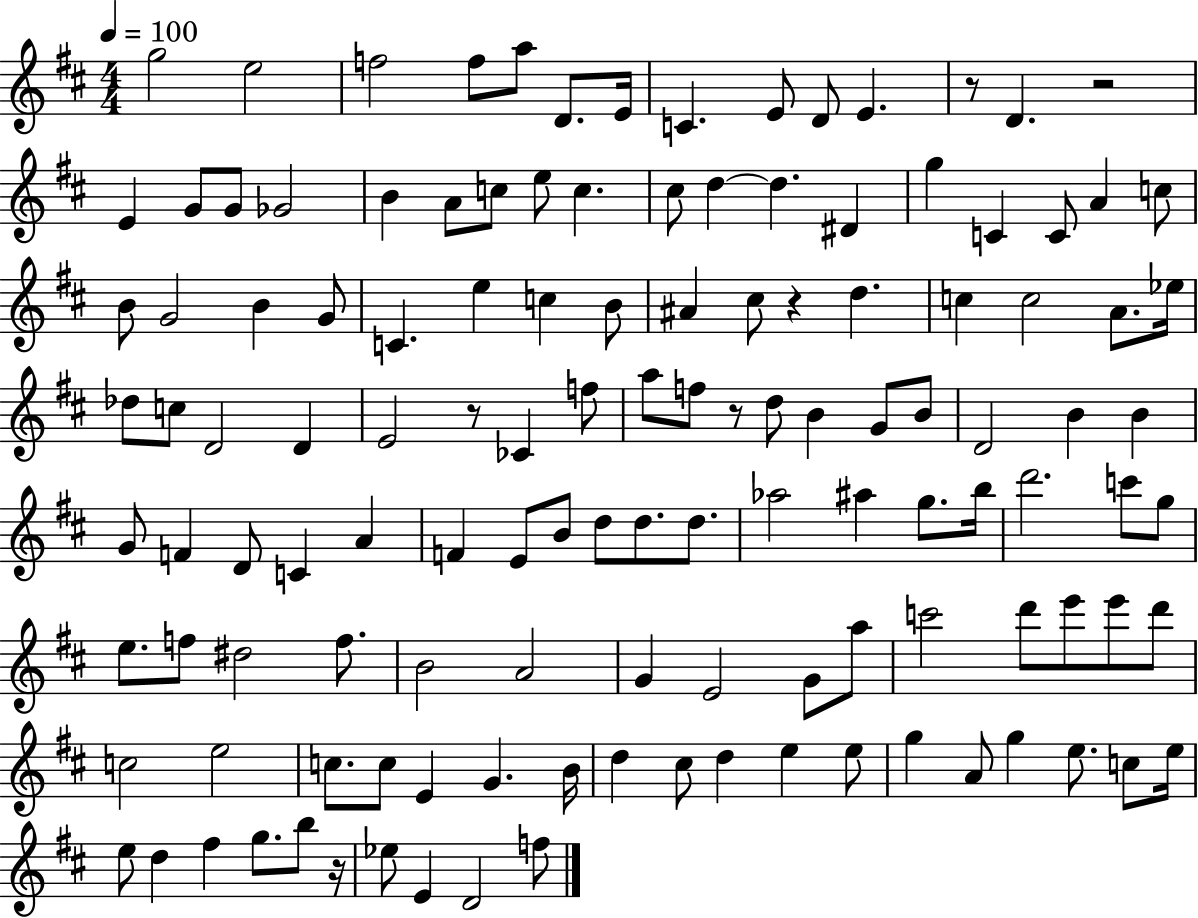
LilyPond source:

{
  \clef treble
  \numericTimeSignature
  \time 4/4
  \key d \major
  \tempo 4 = 100
  g''2 e''2 | f''2 f''8 a''8 d'8. e'16 | c'4. e'8 d'8 e'4. | r8 d'4. r2 | \break e'4 g'8 g'8 ges'2 | b'4 a'8 c''8 e''8 c''4. | cis''8 d''4~ d''4. dis'4 | g''4 c'4 c'8 a'4 c''8 | \break b'8 g'2 b'4 g'8 | c'4. e''4 c''4 b'8 | ais'4 cis''8 r4 d''4. | c''4 c''2 a'8. ees''16 | \break des''8 c''8 d'2 d'4 | e'2 r8 ces'4 f''8 | a''8 f''8 r8 d''8 b'4 g'8 b'8 | d'2 b'4 b'4 | \break g'8 f'4 d'8 c'4 a'4 | f'4 e'8 b'8 d''8 d''8. d''8. | aes''2 ais''4 g''8. b''16 | d'''2. c'''8 g''8 | \break e''8. f''8 dis''2 f''8. | b'2 a'2 | g'4 e'2 g'8 a''8 | c'''2 d'''8 e'''8 e'''8 d'''8 | \break c''2 e''2 | c''8. c''8 e'4 g'4. b'16 | d''4 cis''8 d''4 e''4 e''8 | g''4 a'8 g''4 e''8. c''8 e''16 | \break e''8 d''4 fis''4 g''8. b''8 r16 | ees''8 e'4 d'2 f''8 | \bar "|."
}